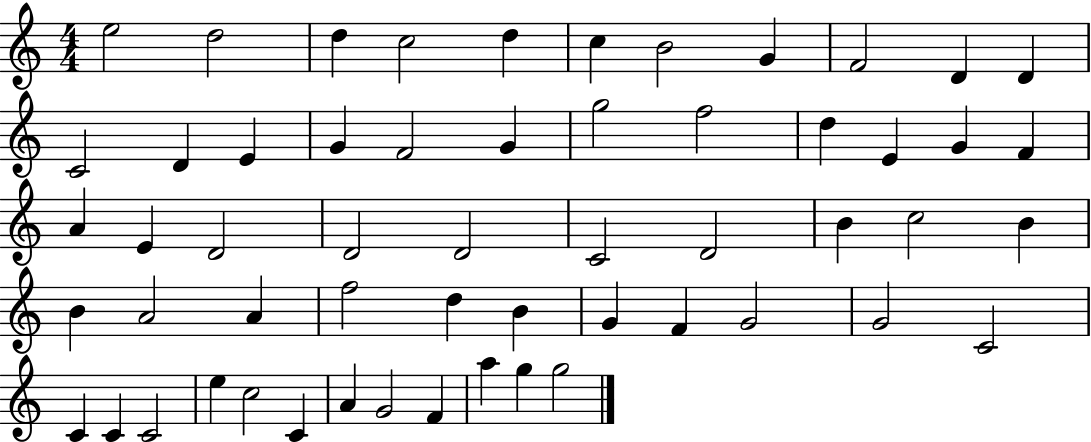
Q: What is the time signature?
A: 4/4